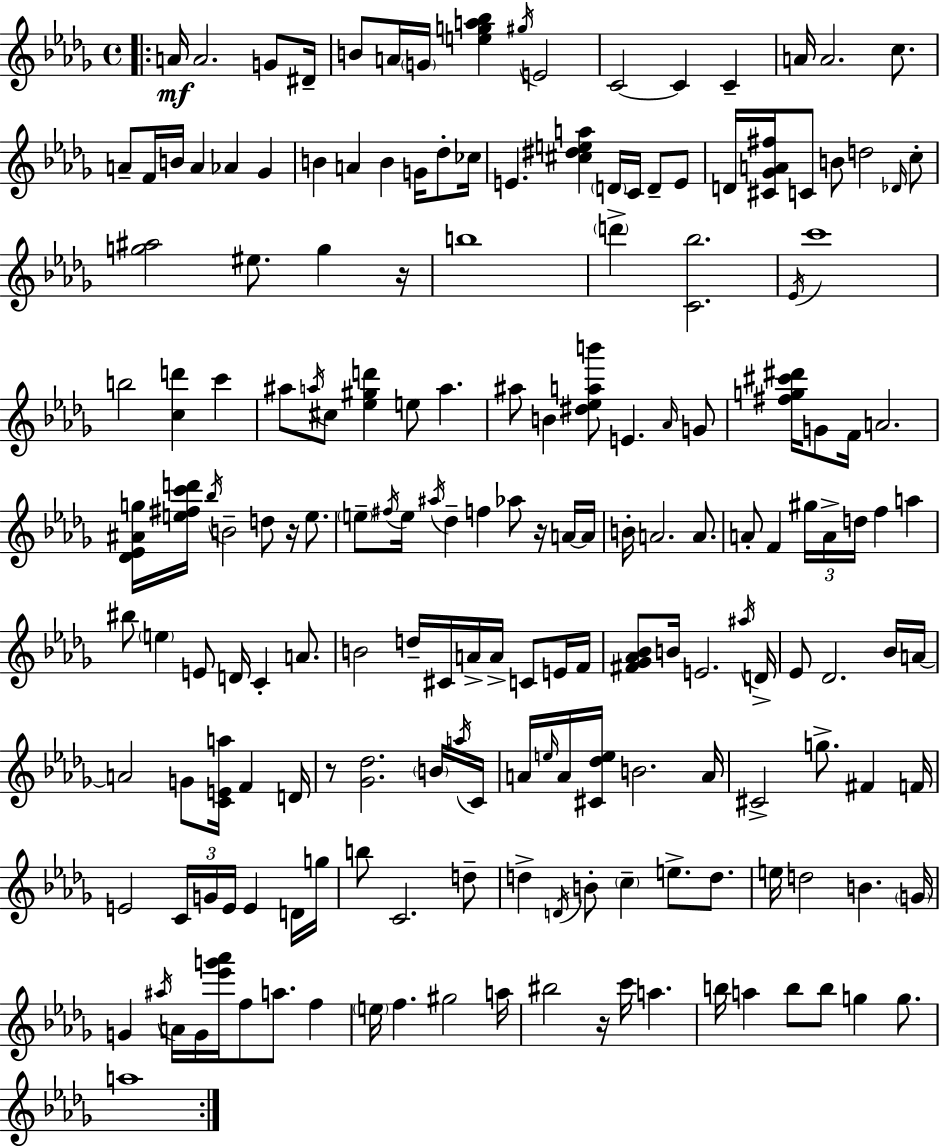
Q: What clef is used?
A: treble